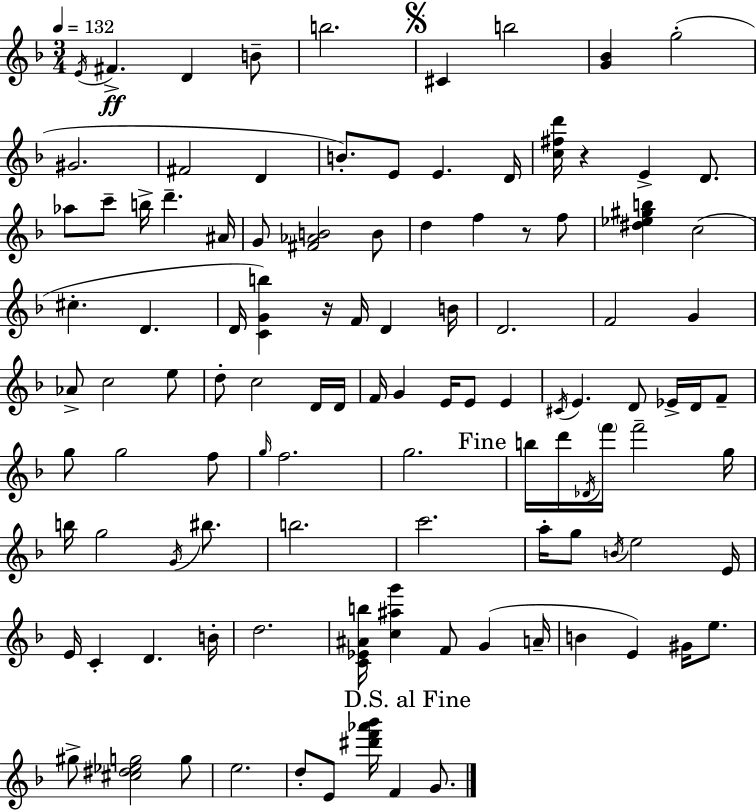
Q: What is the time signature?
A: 3/4